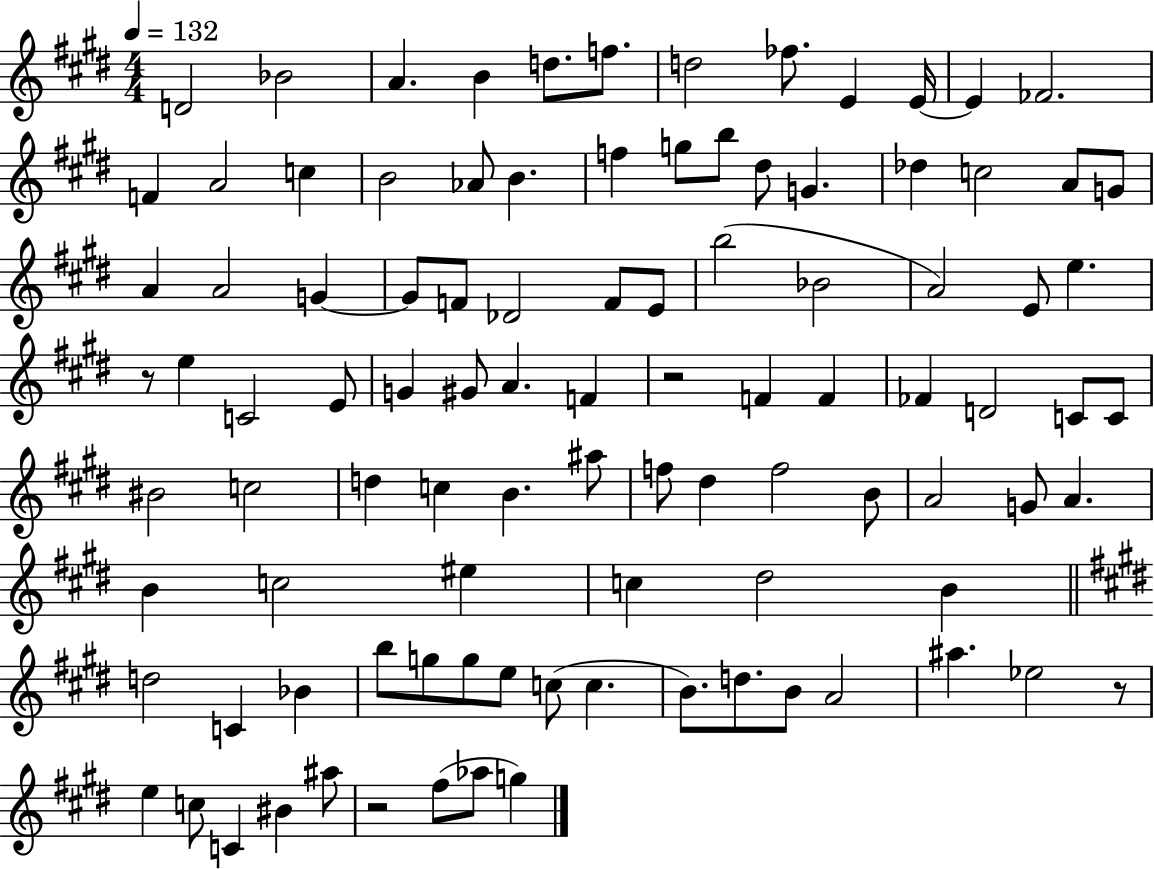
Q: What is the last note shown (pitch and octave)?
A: G5